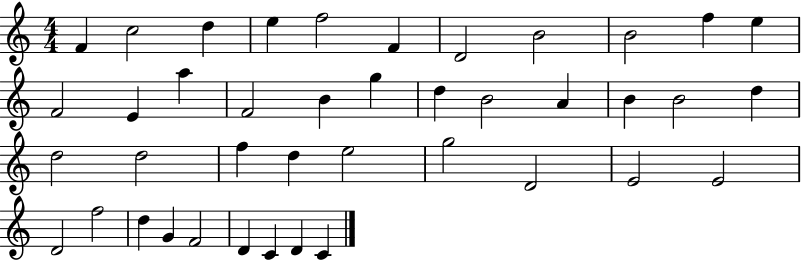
F4/q C5/h D5/q E5/q F5/h F4/q D4/h B4/h B4/h F5/q E5/q F4/h E4/q A5/q F4/h B4/q G5/q D5/q B4/h A4/q B4/q B4/h D5/q D5/h D5/h F5/q D5/q E5/h G5/h D4/h E4/h E4/h D4/h F5/h D5/q G4/q F4/h D4/q C4/q D4/q C4/q